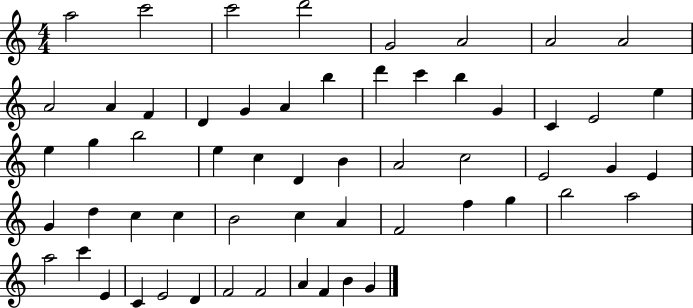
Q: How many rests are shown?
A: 0